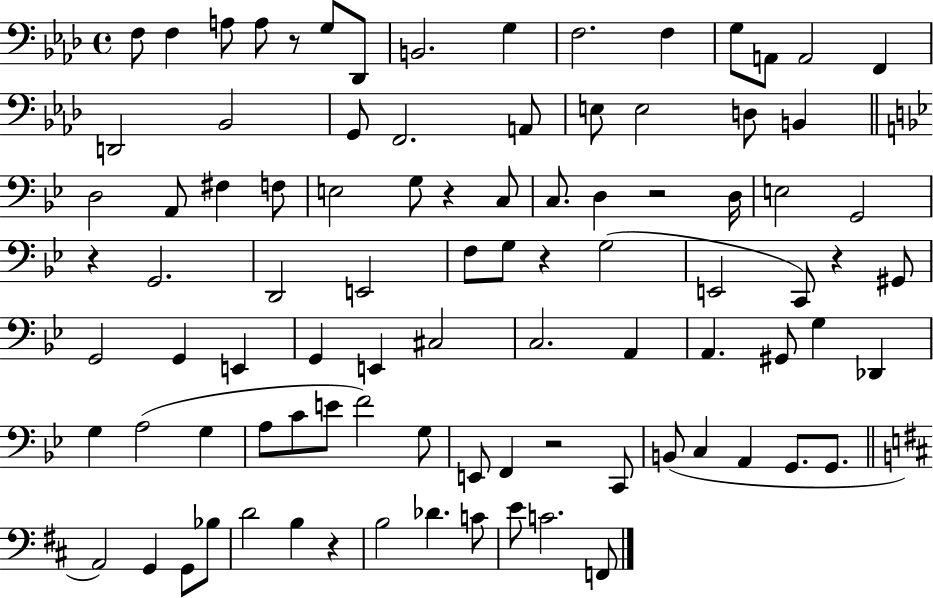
F3/e F3/q A3/e A3/e R/e G3/e Db2/e B2/h. G3/q F3/h. F3/q G3/e A2/e A2/h F2/q D2/h Bb2/h G2/e F2/h. A2/e E3/e E3/h D3/e B2/q D3/h A2/e F#3/q F3/e E3/h G3/e R/q C3/e C3/e. D3/q R/h D3/s E3/h G2/h R/q G2/h. D2/h E2/h F3/e G3/e R/q G3/h E2/h C2/e R/q G#2/e G2/h G2/q E2/q G2/q E2/q C#3/h C3/h. A2/q A2/q. G#2/e G3/q Db2/q G3/q A3/h G3/q A3/e C4/e E4/e F4/h G3/e E2/e F2/q R/h C2/e B2/e C3/q A2/q G2/e. G2/e. A2/h G2/q G2/e Bb3/e D4/h B3/q R/q B3/h Db4/q. C4/e E4/e C4/h. F2/e